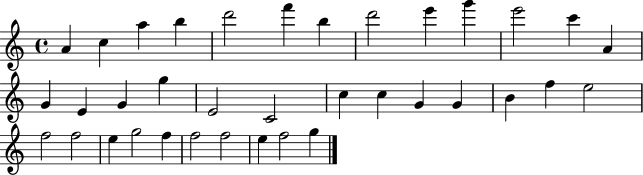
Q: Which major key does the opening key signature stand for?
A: C major